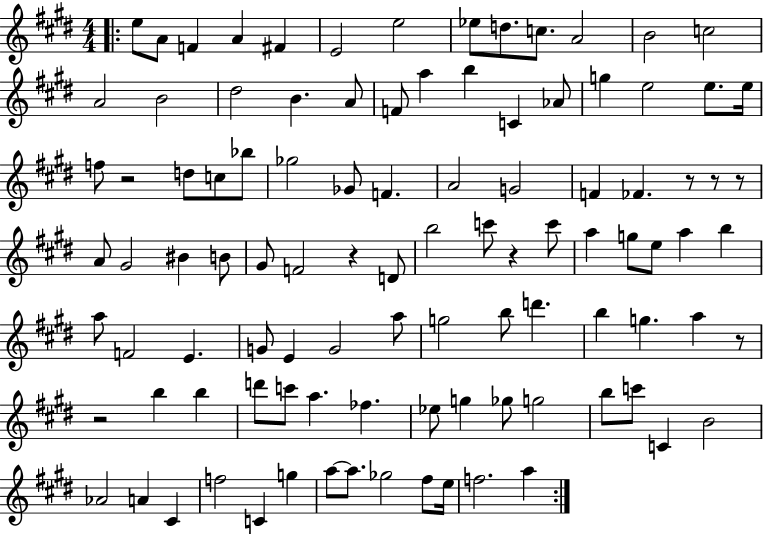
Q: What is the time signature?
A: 4/4